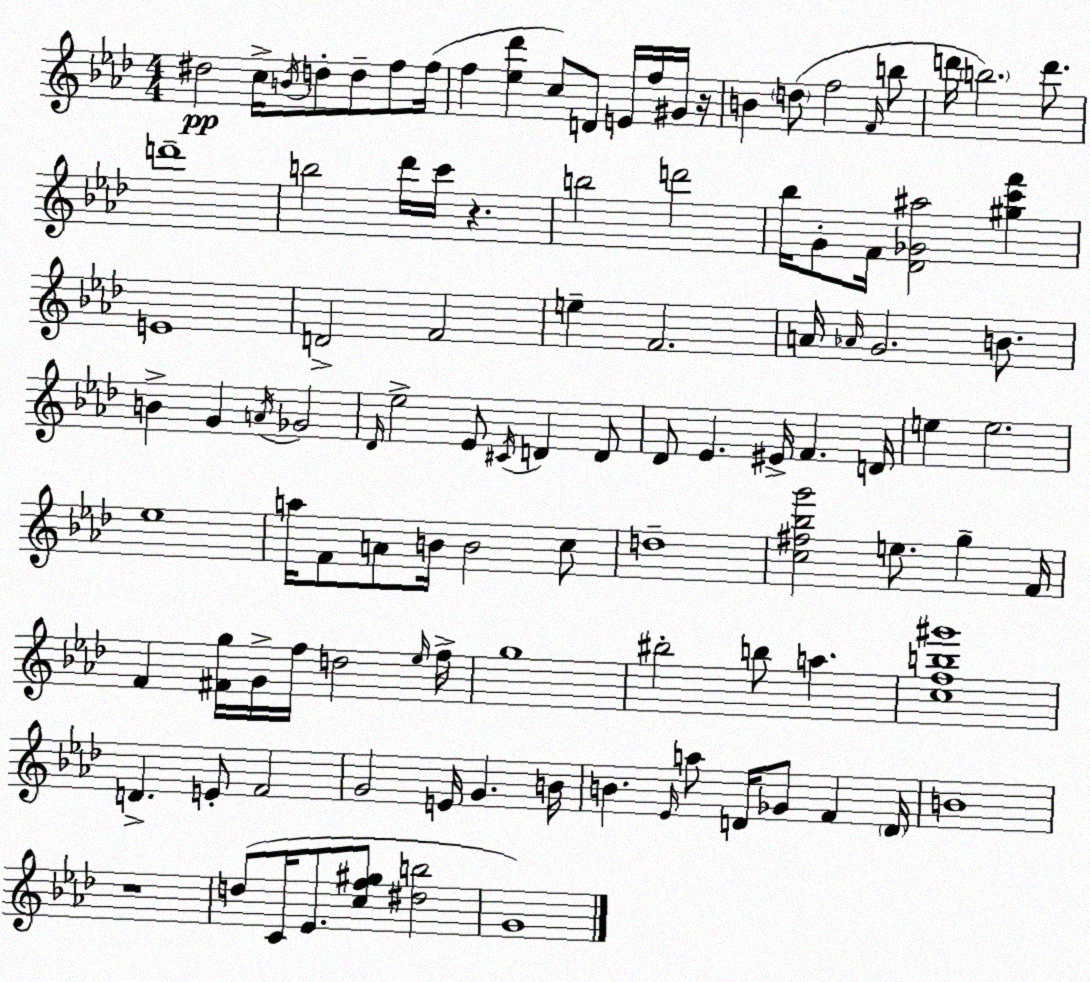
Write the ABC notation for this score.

X:1
T:
M:4/4
L:1/8
K:Ab
!pp!^d4 !accent!c/2 {/=B/2} .=d !tenuto!=d f (f/2 | f2 [ed']2 c) =D =E/2 f/2 ^G/2 z/2 | =B2 (=d f4 {F/2} =b | =d'/2 =b6) =d'3/2 |
!tenuto!=d'8 | =b4 d'/2 c'/2 z3 | =b4 =d'4 | b/2 .G F/2 [D_G^a]4 [^gc'f']2 |
=E8 | !accent!=D4 F4 | !tenuto!=e2 F6 | =A/2 {_A/2} G6 =B3/2 |
!accent!=B2 G2 {/=A/2} _G4 | {D/2} !accent!e4 E {/^C/2} =D2 =D | D E3 !accent!^E/2 F3 =D/2 | =e2 =e6 |
e8 | =a/2 F =A =B/2 =B4 c | !tenuto!=d8 | [c^fbg']4 =e3/2 !tenuto!g2 =F/2 |
F2 [^Fg]/2 !accent!G/2 =f/2 =d4 {e/2} !accent!=f/2 | g8 | .^b4 =b =a3 | [cf=b^g']8 |
!accent!=D3 .=E F4 | G4 =E/2 G3 =B/2 | =B3 {E/2} =a =D/2 _G F2 =D/2 | =B8 |
z8 | (=d C/2 E3/2 [cf^g] [^d=b]4 | G8) |]